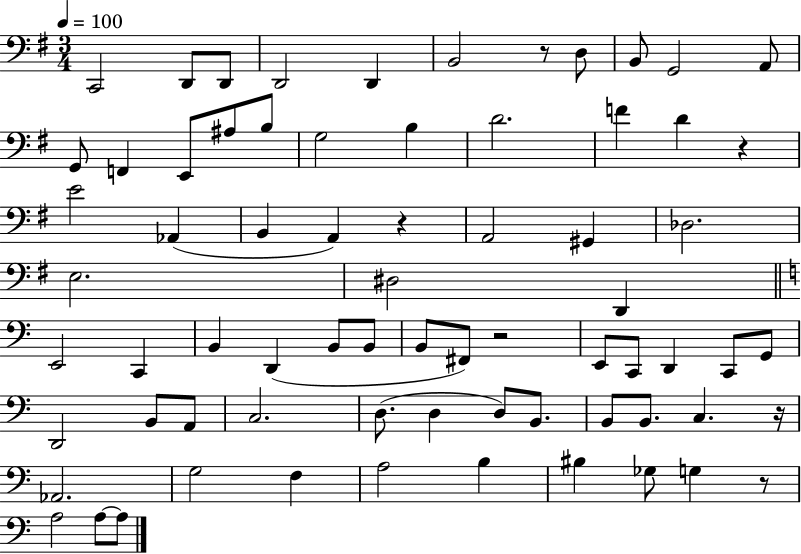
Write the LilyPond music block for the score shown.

{
  \clef bass
  \numericTimeSignature
  \time 3/4
  \key g \major
  \tempo 4 = 100
  c,2 d,8 d,8 | d,2 d,4 | b,2 r8 d8 | b,8 g,2 a,8 | \break g,8 f,4 e,8 ais8 b8 | g2 b4 | d'2. | f'4 d'4 r4 | \break e'2 aes,4( | b,4 a,4) r4 | a,2 gis,4 | des2. | \break e2. | dis2 d,4 | \bar "||" \break \key c \major e,2 c,4 | b,4 d,4( b,8 b,8 | b,8 fis,8) r2 | e,8 c,8 d,4 c,8 g,8 | \break d,2 b,8 a,8 | c2. | d8.( d4 d8) b,8. | b,8 b,8. c4. r16 | \break aes,2. | g2 f4 | a2 b4 | bis4 ges8 g4 r8 | \break a2 a8~ a8 | \bar "|."
}